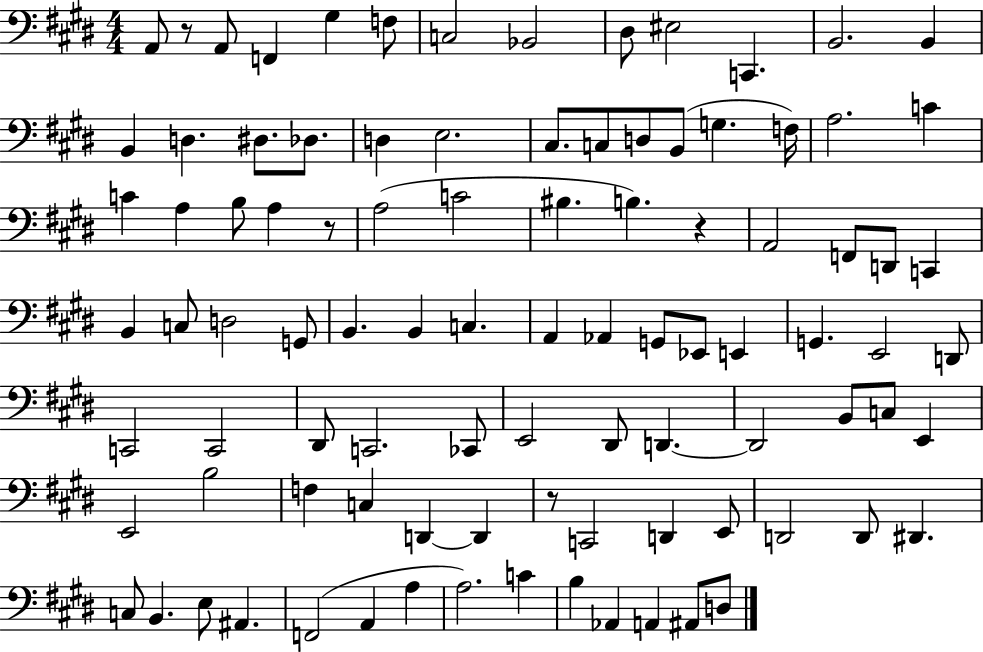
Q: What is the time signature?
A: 4/4